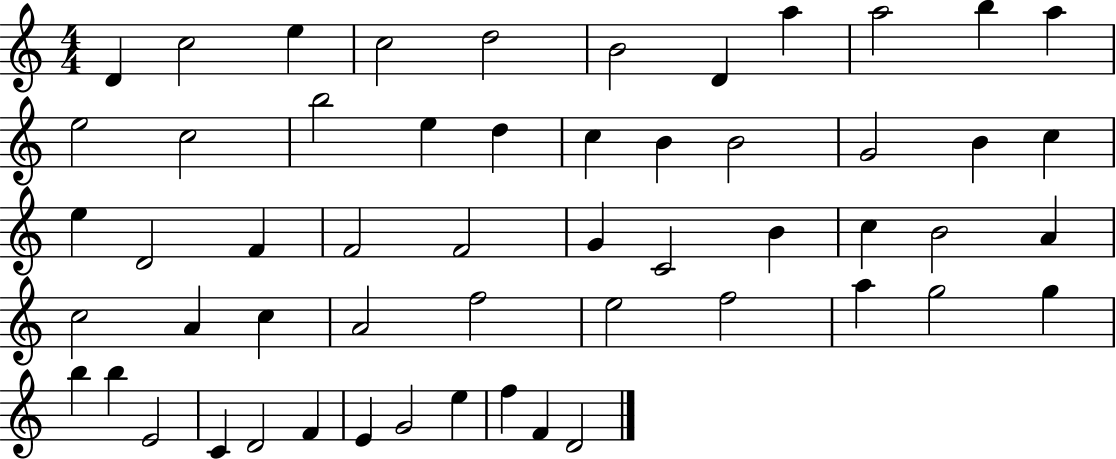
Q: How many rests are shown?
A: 0